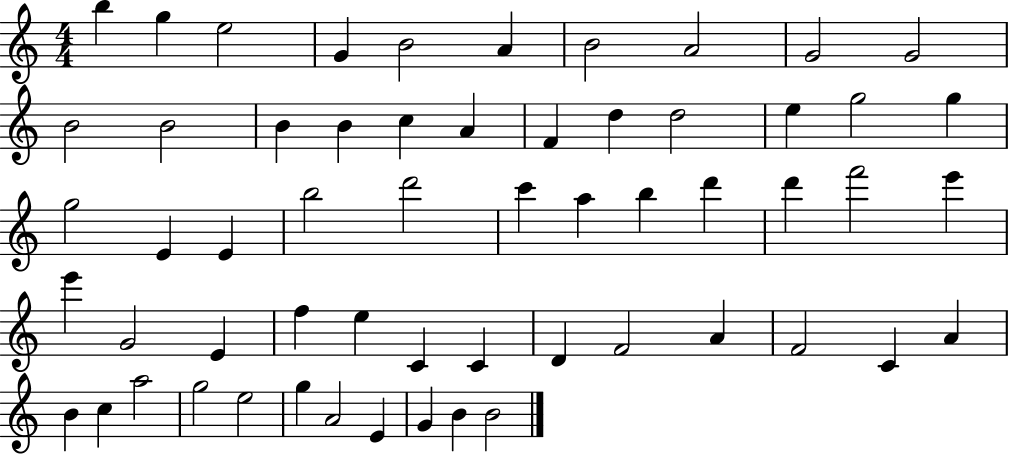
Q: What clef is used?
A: treble